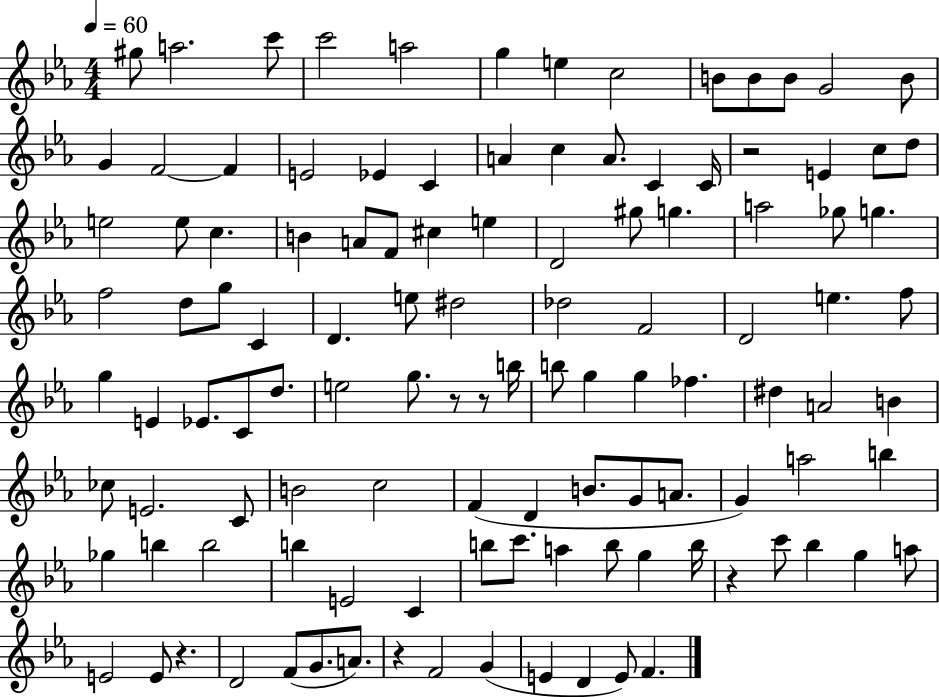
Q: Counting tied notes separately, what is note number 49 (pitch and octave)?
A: Db5